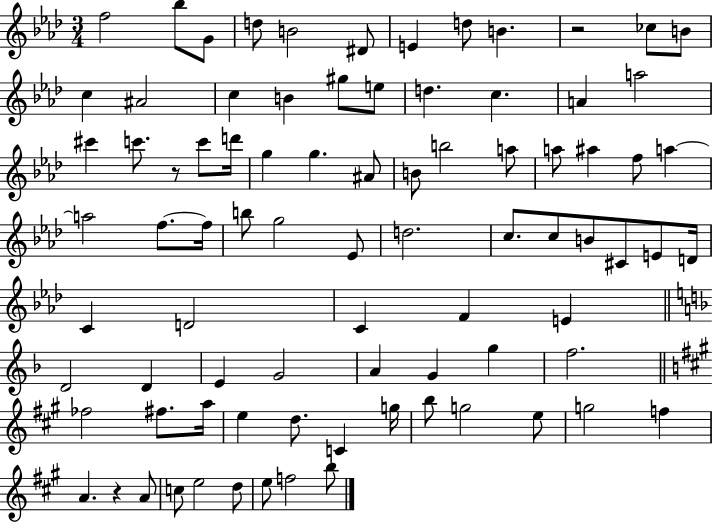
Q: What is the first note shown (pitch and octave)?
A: F5